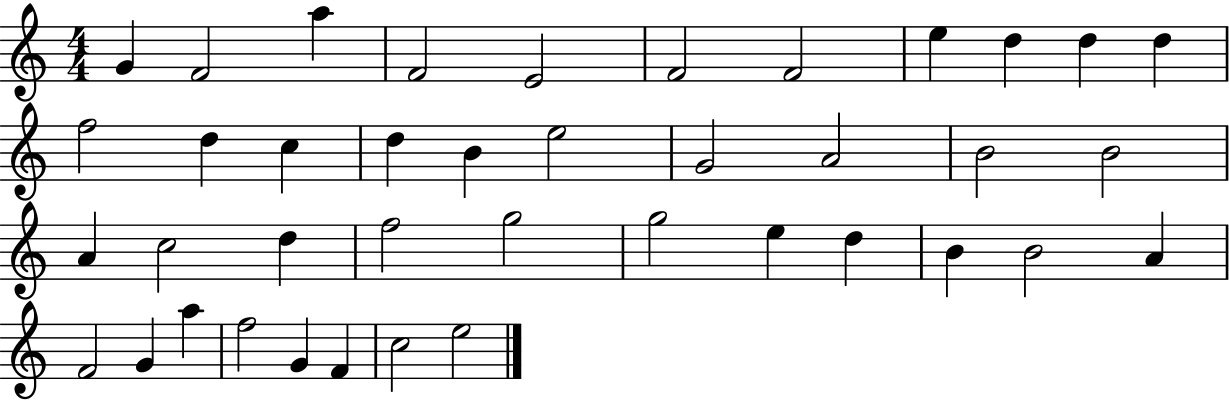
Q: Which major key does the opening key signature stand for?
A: C major